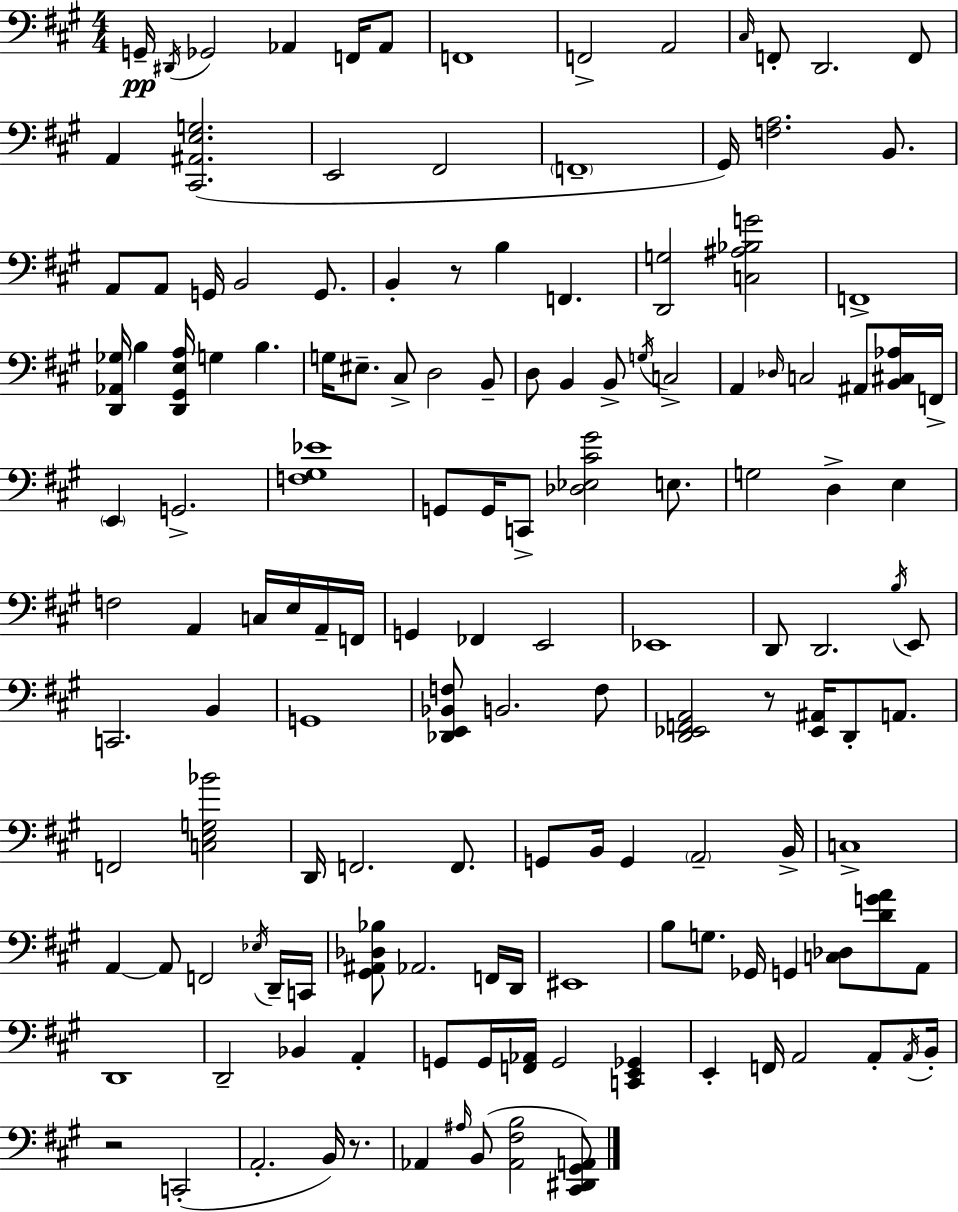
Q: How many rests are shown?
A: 4